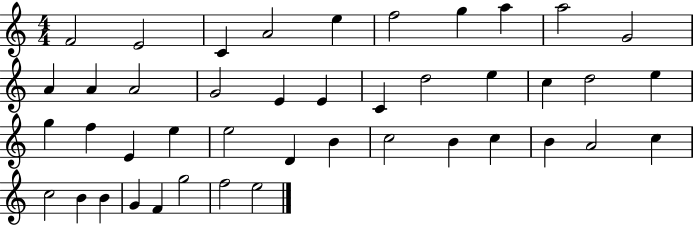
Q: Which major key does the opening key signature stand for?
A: C major